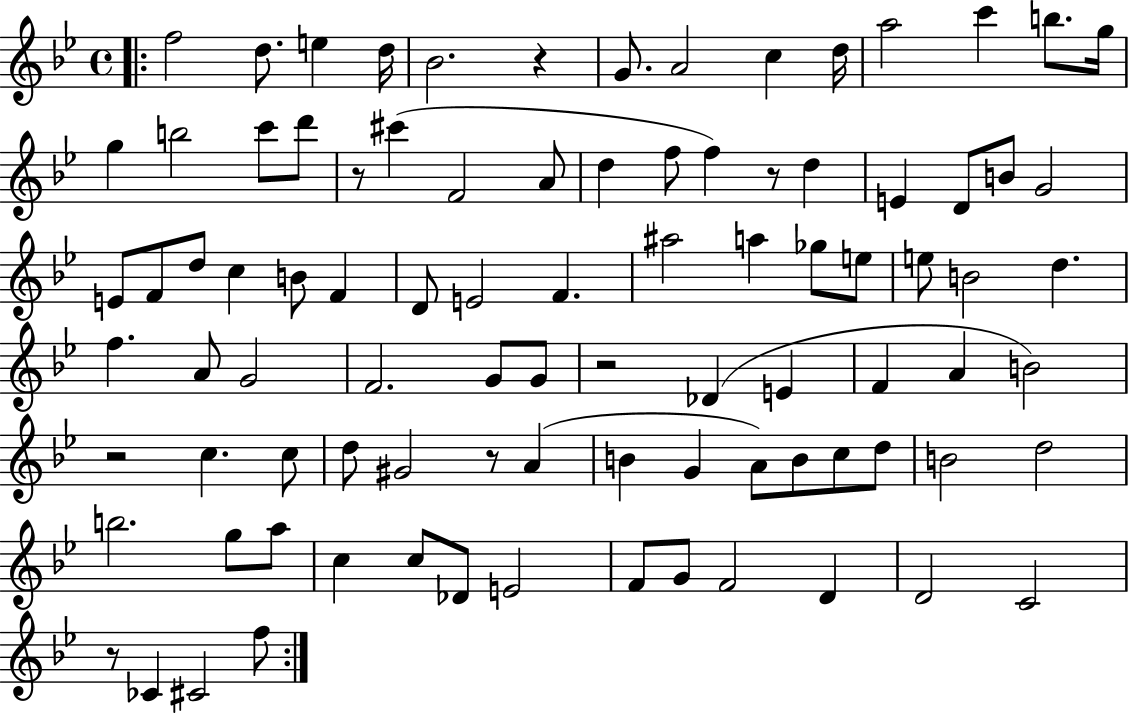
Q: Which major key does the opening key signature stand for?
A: Bb major